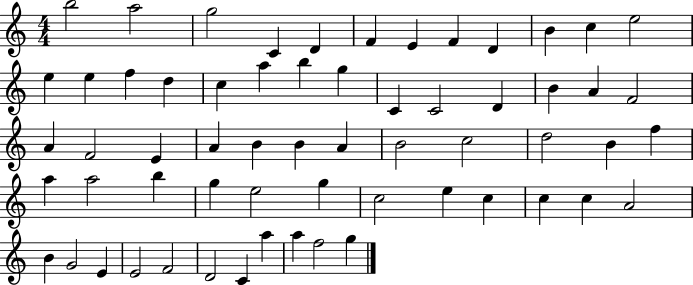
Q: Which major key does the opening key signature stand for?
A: C major